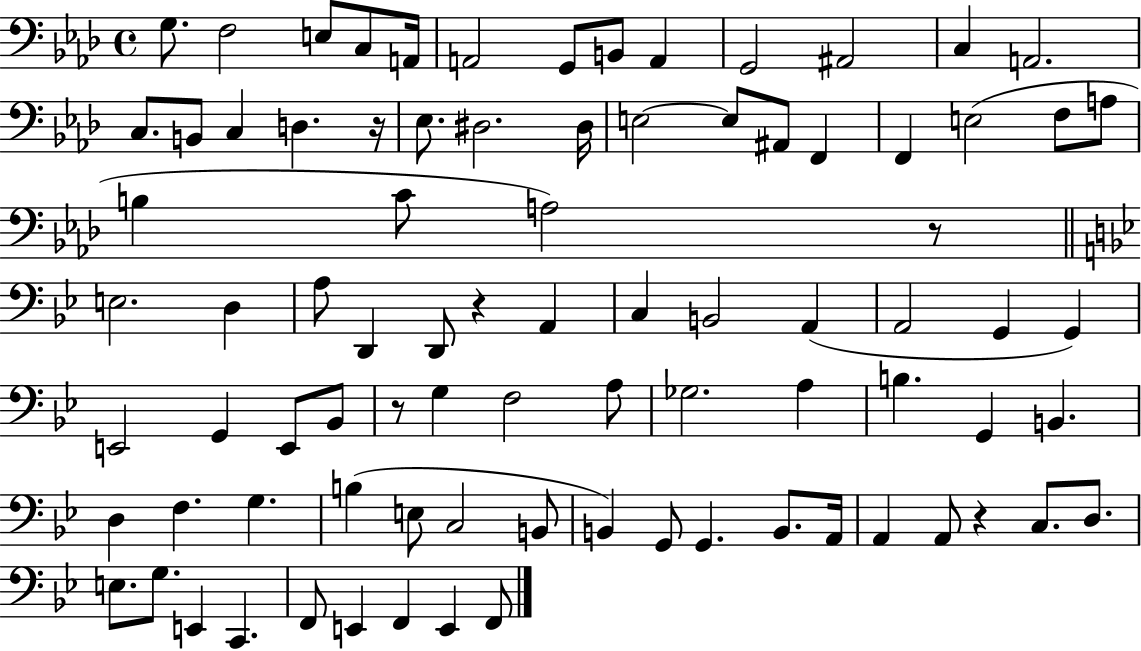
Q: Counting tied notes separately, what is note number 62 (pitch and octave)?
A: B2